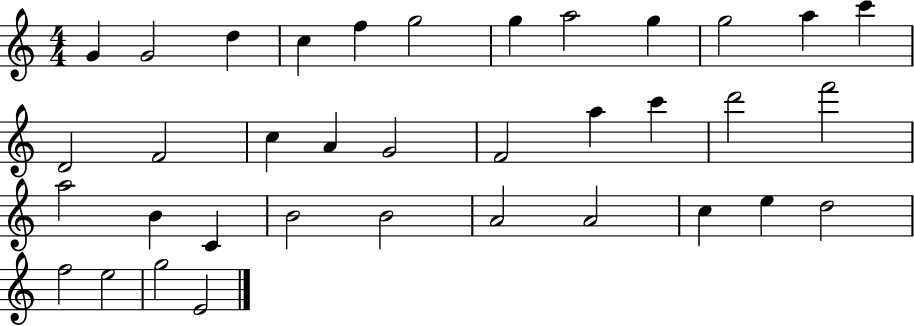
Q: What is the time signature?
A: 4/4